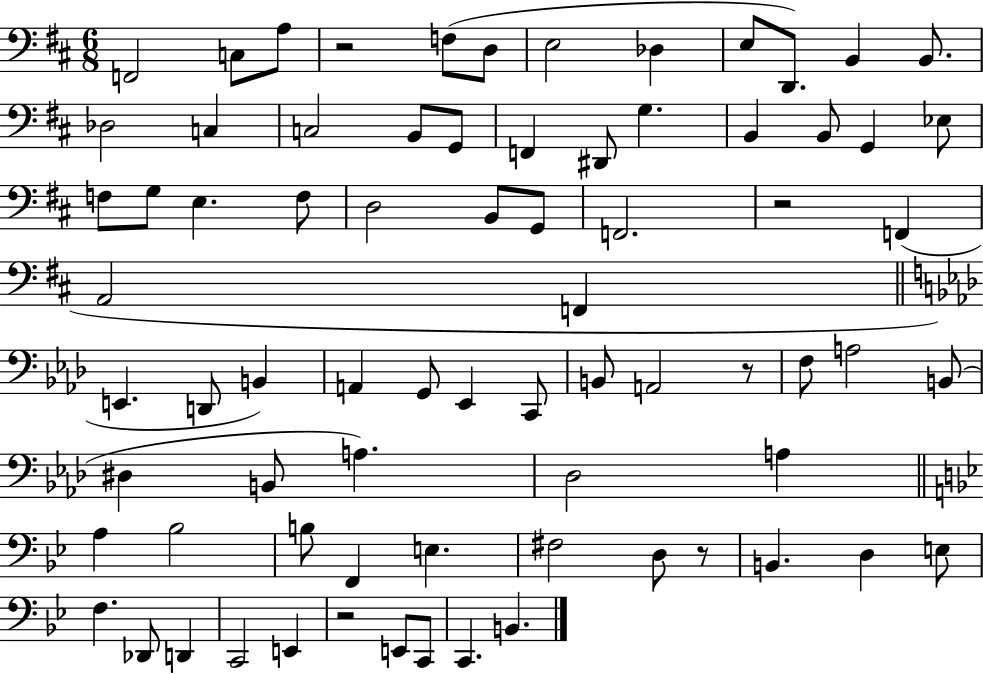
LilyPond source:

{
  \clef bass
  \numericTimeSignature
  \time 6/8
  \key d \major
  f,2 c8 a8 | r2 f8( d8 | e2 des4 | e8 d,8.) b,4 b,8. | \break des2 c4 | c2 b,8 g,8 | f,4 dis,8 g4. | b,4 b,8 g,4 ees8 | \break f8 g8 e4. f8 | d2 b,8 g,8 | f,2. | r2 f,4( | \break a,2 f,4 | \bar "||" \break \key aes \major e,4. d,8 b,4) | a,4 g,8 ees,4 c,8 | b,8 a,2 r8 | f8 a2 b,8( | \break dis4 b,8 a4.) | des2 a4 | \bar "||" \break \key bes \major a4 bes2 | b8 f,4 e4. | fis2 d8 r8 | b,4. d4 e8 | \break f4. des,8 d,4 | c,2 e,4 | r2 e,8 c,8 | c,4. b,4. | \break \bar "|."
}